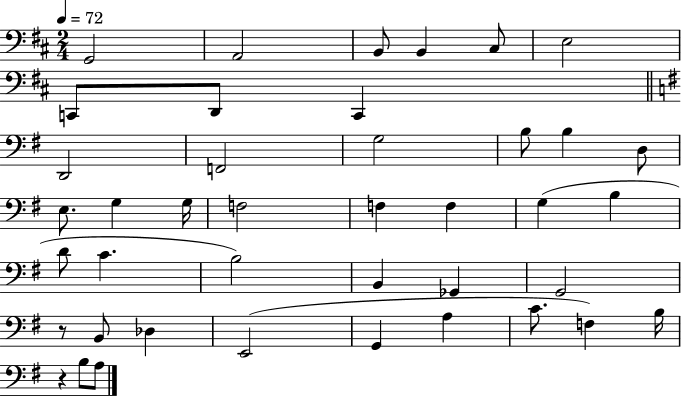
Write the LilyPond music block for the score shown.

{
  \clef bass
  \numericTimeSignature
  \time 2/4
  \key d \major
  \tempo 4 = 72
  g,2 | a,2 | b,8 b,4 cis8 | e2 | \break c,8 d,8 c,4 | \bar "||" \break \key e \minor d,2 | f,2 | g2 | b8 b4 d8 | \break e8. g4 g16 | f2 | f4 f4 | g4( b4 | \break d'8 c'4. | b2) | b,4 ges,4 | g,2 | \break r8 b,8 des4 | e,2( | g,4 a4 | c'8. f4) b16 | \break r4 b8 a8 | \bar "|."
}